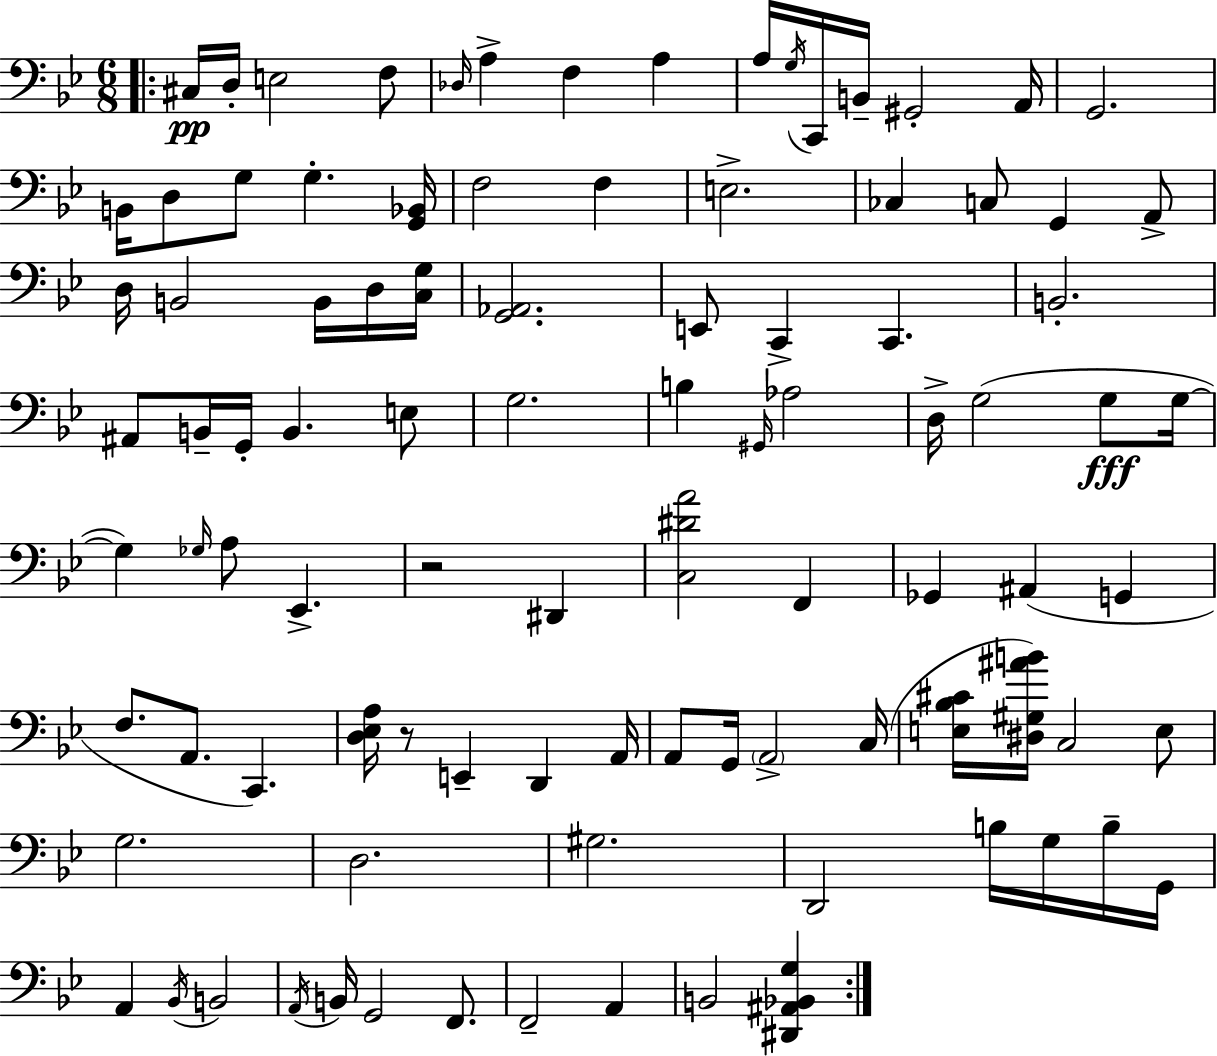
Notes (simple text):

C#3/s D3/s E3/h F3/e {Db3/s} A3/q F3/q A3/q A3/s {G3/s} C2/s B2/s G#2/h A2/s G2/h. B2/s D3/e G3/e G3/q. [G2,Bb2]/s F3/h F3/q E3/h. Cb3/q C3/e G2/q A2/e D3/s B2/h B2/s D3/s [C3,G3]/s [G2,Ab2]/h. E2/e C2/q C2/q. B2/h. A#2/e B2/s G2/s B2/q. E3/e G3/h. B3/q {G#2/s} Ab3/h D3/s G3/h G3/e G3/s G3/q {Gb3/s} A3/e Eb2/q. R/h D#2/q [C3,D#4,A4]/h F2/q Gb2/q A#2/q G2/q F3/e. A2/e. C2/q. [D3,Eb3,A3]/s R/e E2/q D2/q A2/s A2/e G2/s A2/h C3/s [E3,Bb3,C#4]/s [D#3,G#3,A#4,B4]/s C3/h E3/e G3/h. D3/h. G#3/h. D2/h B3/s G3/s B3/s G2/s A2/q {Bb2/s} B2/h {A2/s} B2/s G2/h F2/e. F2/h A2/q B2/h [D#2,A#2,Bb2,G3]/q